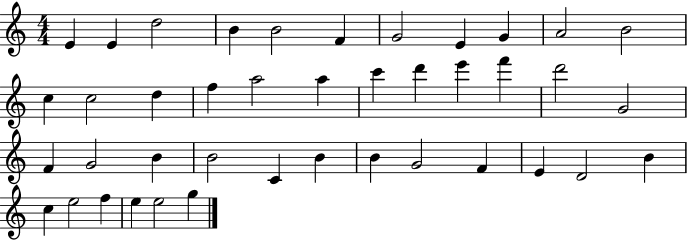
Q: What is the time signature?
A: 4/4